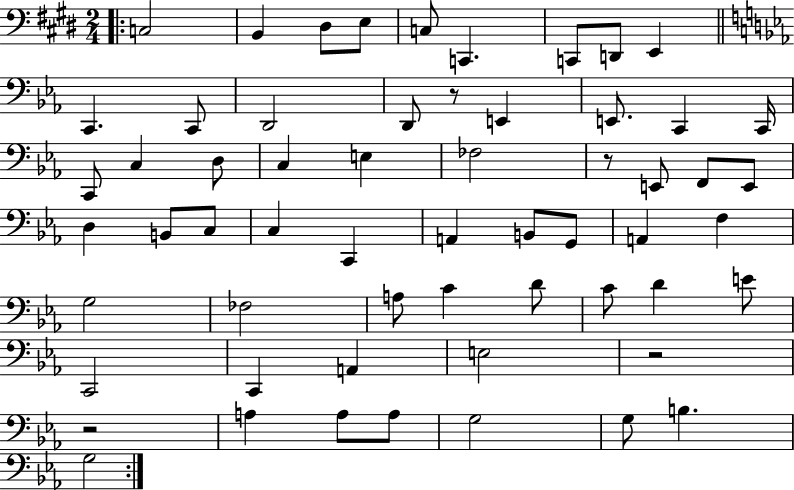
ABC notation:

X:1
T:
M:2/4
L:1/8
K:E clef=bass
|: =C,4 | B,,2 D, E, | =C, =C,,3 | =C,, =D,, E,,2 ||
K:Cm clef=bass
C,,3 C,, | D,,4 | D,, z =E,,2 | =E,,3/2 C,,2 C,,/2 |
C,, C,2 D, | C,2 =E,2 | _F,4 | z =E,, F,, =E,, |
D,2 =B,, C, | C,2 C,,2 | =A,,2 =B,, G,, | =A,,2 F,2 |
G,4 | _F,4 | =A, C2 D | C D2 =E |
C,,4 | C,,2 =A,,2 | =E,4 | z4 |
z4 | =A,2 =A, =A, | G,4 | G, =B,3 |
G,4 :|